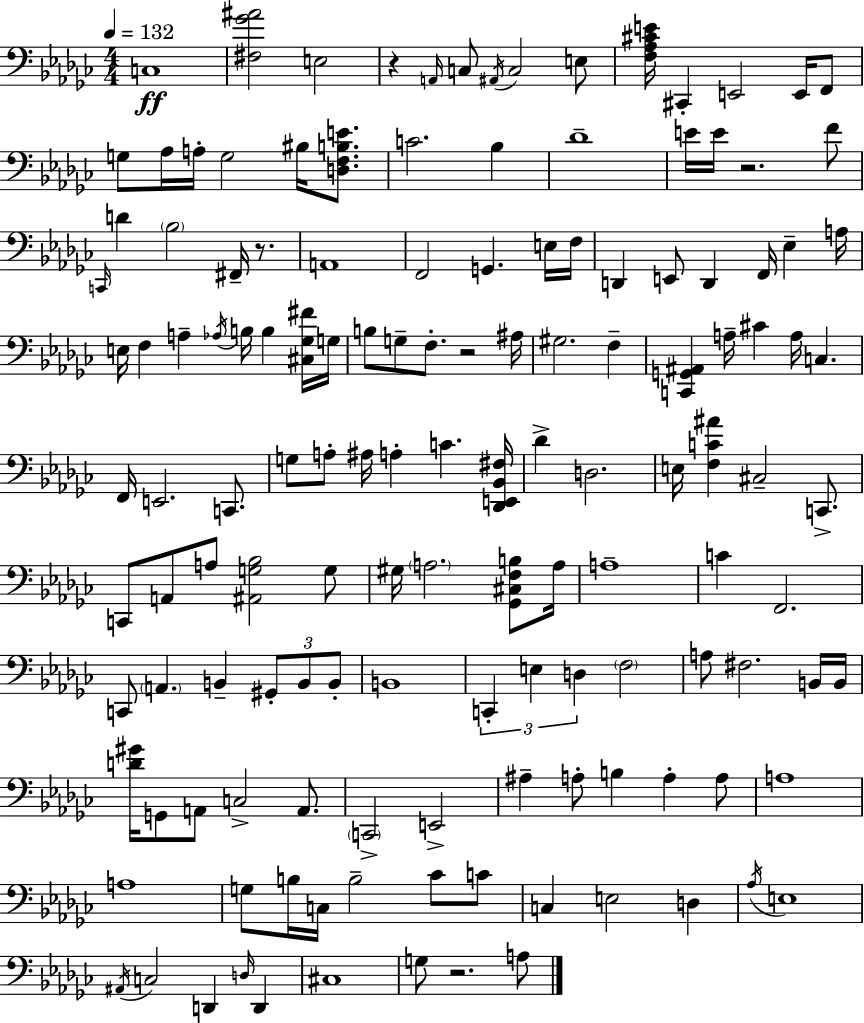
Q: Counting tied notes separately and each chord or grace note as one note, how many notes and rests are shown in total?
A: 139